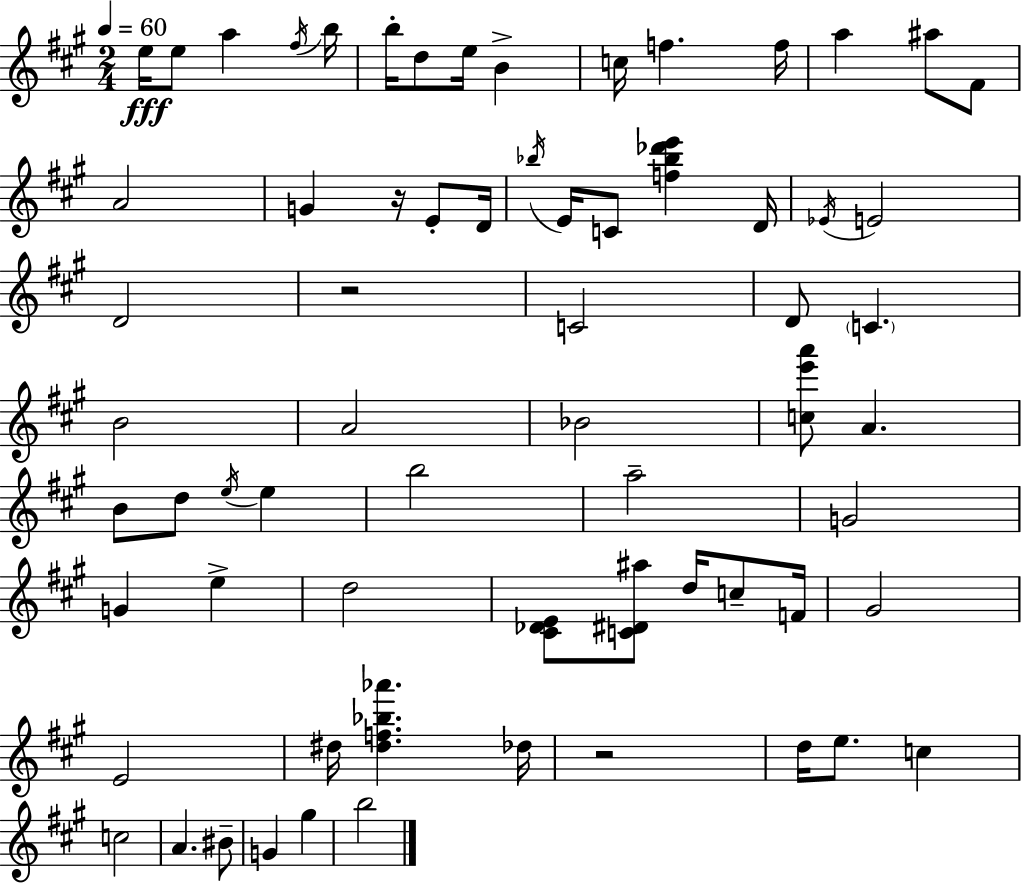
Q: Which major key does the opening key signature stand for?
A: A major